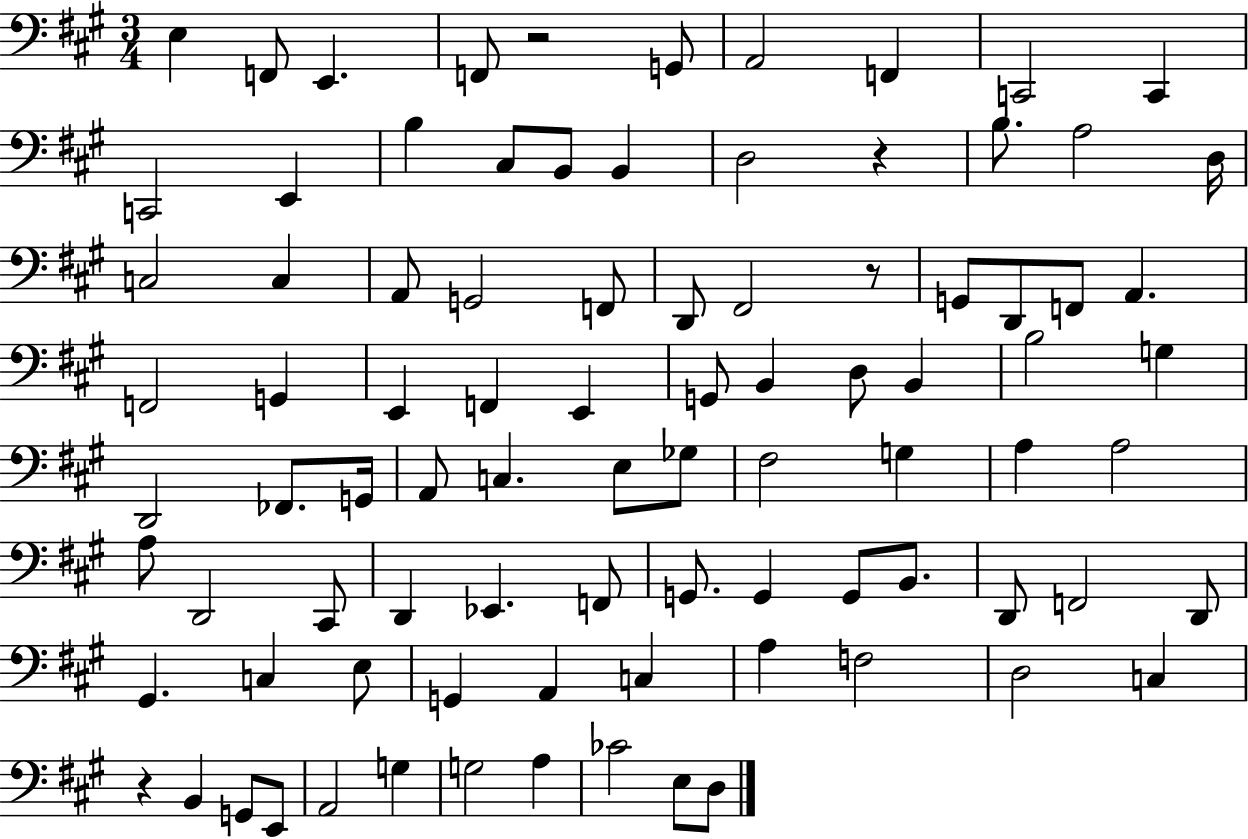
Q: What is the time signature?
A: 3/4